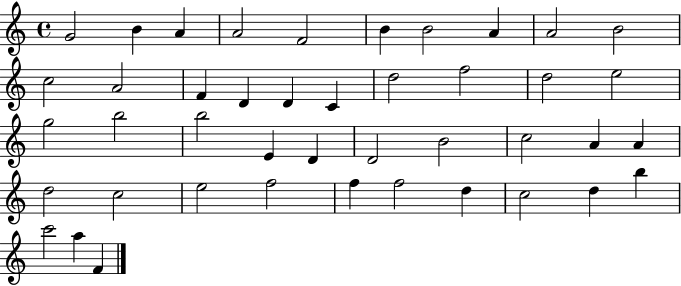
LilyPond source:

{
  \clef treble
  \time 4/4
  \defaultTimeSignature
  \key c \major
  g'2 b'4 a'4 | a'2 f'2 | b'4 b'2 a'4 | a'2 b'2 | \break c''2 a'2 | f'4 d'4 d'4 c'4 | d''2 f''2 | d''2 e''2 | \break g''2 b''2 | b''2 e'4 d'4 | d'2 b'2 | c''2 a'4 a'4 | \break d''2 c''2 | e''2 f''2 | f''4 f''2 d''4 | c''2 d''4 b''4 | \break c'''2 a''4 f'4 | \bar "|."
}